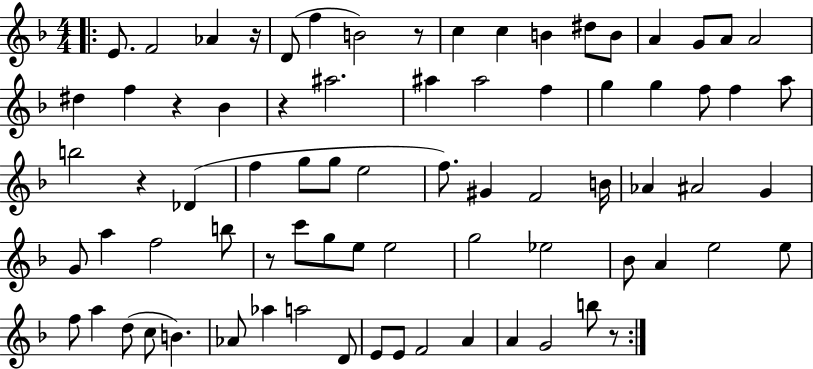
{
  \clef treble
  \numericTimeSignature
  \time 4/4
  \key f \major
  \repeat volta 2 { \bar ".|:" e'8. f'2 aes'4 r16 | d'8( f''4 b'2) r8 | c''4 c''4 b'4 dis''8 b'8 | a'4 g'8 a'8 a'2 | \break dis''4 f''4 r4 bes'4 | r4 ais''2. | ais''4 ais''2 f''4 | g''4 g''4 f''8 f''4 a''8 | \break b''2 r4 des'4( | f''4 g''8 g''8 e''2 | f''8.) gis'4 f'2 b'16 | aes'4 ais'2 g'4 | \break g'8 a''4 f''2 b''8 | r8 c'''8 g''8 e''8 e''2 | g''2 ees''2 | bes'8 a'4 e''2 e''8 | \break f''8 a''4 d''8( c''8 b'4.) | aes'8 aes''4 a''2 d'8 | e'8 e'8 f'2 a'4 | a'4 g'2 b''8 r8 | \break }
}